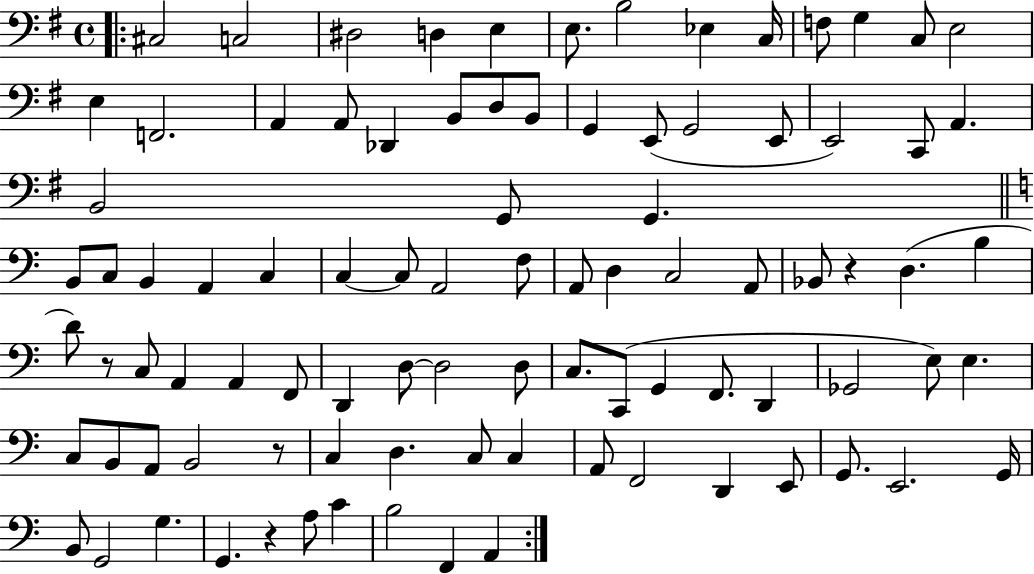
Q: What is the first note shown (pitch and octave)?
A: C#3